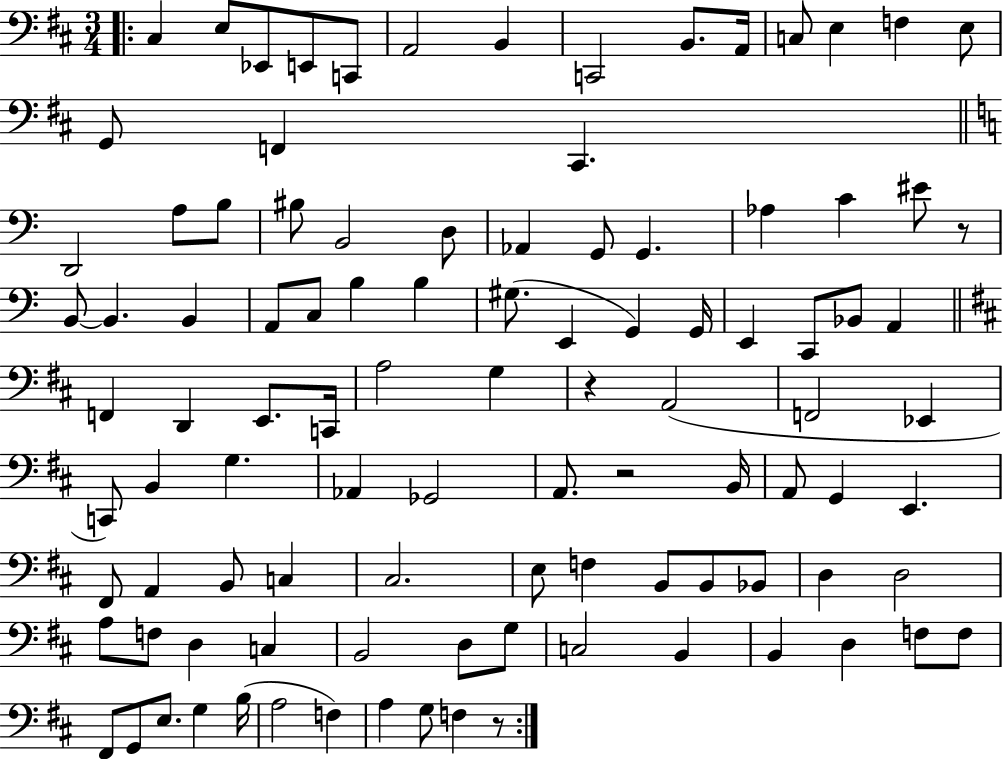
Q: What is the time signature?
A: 3/4